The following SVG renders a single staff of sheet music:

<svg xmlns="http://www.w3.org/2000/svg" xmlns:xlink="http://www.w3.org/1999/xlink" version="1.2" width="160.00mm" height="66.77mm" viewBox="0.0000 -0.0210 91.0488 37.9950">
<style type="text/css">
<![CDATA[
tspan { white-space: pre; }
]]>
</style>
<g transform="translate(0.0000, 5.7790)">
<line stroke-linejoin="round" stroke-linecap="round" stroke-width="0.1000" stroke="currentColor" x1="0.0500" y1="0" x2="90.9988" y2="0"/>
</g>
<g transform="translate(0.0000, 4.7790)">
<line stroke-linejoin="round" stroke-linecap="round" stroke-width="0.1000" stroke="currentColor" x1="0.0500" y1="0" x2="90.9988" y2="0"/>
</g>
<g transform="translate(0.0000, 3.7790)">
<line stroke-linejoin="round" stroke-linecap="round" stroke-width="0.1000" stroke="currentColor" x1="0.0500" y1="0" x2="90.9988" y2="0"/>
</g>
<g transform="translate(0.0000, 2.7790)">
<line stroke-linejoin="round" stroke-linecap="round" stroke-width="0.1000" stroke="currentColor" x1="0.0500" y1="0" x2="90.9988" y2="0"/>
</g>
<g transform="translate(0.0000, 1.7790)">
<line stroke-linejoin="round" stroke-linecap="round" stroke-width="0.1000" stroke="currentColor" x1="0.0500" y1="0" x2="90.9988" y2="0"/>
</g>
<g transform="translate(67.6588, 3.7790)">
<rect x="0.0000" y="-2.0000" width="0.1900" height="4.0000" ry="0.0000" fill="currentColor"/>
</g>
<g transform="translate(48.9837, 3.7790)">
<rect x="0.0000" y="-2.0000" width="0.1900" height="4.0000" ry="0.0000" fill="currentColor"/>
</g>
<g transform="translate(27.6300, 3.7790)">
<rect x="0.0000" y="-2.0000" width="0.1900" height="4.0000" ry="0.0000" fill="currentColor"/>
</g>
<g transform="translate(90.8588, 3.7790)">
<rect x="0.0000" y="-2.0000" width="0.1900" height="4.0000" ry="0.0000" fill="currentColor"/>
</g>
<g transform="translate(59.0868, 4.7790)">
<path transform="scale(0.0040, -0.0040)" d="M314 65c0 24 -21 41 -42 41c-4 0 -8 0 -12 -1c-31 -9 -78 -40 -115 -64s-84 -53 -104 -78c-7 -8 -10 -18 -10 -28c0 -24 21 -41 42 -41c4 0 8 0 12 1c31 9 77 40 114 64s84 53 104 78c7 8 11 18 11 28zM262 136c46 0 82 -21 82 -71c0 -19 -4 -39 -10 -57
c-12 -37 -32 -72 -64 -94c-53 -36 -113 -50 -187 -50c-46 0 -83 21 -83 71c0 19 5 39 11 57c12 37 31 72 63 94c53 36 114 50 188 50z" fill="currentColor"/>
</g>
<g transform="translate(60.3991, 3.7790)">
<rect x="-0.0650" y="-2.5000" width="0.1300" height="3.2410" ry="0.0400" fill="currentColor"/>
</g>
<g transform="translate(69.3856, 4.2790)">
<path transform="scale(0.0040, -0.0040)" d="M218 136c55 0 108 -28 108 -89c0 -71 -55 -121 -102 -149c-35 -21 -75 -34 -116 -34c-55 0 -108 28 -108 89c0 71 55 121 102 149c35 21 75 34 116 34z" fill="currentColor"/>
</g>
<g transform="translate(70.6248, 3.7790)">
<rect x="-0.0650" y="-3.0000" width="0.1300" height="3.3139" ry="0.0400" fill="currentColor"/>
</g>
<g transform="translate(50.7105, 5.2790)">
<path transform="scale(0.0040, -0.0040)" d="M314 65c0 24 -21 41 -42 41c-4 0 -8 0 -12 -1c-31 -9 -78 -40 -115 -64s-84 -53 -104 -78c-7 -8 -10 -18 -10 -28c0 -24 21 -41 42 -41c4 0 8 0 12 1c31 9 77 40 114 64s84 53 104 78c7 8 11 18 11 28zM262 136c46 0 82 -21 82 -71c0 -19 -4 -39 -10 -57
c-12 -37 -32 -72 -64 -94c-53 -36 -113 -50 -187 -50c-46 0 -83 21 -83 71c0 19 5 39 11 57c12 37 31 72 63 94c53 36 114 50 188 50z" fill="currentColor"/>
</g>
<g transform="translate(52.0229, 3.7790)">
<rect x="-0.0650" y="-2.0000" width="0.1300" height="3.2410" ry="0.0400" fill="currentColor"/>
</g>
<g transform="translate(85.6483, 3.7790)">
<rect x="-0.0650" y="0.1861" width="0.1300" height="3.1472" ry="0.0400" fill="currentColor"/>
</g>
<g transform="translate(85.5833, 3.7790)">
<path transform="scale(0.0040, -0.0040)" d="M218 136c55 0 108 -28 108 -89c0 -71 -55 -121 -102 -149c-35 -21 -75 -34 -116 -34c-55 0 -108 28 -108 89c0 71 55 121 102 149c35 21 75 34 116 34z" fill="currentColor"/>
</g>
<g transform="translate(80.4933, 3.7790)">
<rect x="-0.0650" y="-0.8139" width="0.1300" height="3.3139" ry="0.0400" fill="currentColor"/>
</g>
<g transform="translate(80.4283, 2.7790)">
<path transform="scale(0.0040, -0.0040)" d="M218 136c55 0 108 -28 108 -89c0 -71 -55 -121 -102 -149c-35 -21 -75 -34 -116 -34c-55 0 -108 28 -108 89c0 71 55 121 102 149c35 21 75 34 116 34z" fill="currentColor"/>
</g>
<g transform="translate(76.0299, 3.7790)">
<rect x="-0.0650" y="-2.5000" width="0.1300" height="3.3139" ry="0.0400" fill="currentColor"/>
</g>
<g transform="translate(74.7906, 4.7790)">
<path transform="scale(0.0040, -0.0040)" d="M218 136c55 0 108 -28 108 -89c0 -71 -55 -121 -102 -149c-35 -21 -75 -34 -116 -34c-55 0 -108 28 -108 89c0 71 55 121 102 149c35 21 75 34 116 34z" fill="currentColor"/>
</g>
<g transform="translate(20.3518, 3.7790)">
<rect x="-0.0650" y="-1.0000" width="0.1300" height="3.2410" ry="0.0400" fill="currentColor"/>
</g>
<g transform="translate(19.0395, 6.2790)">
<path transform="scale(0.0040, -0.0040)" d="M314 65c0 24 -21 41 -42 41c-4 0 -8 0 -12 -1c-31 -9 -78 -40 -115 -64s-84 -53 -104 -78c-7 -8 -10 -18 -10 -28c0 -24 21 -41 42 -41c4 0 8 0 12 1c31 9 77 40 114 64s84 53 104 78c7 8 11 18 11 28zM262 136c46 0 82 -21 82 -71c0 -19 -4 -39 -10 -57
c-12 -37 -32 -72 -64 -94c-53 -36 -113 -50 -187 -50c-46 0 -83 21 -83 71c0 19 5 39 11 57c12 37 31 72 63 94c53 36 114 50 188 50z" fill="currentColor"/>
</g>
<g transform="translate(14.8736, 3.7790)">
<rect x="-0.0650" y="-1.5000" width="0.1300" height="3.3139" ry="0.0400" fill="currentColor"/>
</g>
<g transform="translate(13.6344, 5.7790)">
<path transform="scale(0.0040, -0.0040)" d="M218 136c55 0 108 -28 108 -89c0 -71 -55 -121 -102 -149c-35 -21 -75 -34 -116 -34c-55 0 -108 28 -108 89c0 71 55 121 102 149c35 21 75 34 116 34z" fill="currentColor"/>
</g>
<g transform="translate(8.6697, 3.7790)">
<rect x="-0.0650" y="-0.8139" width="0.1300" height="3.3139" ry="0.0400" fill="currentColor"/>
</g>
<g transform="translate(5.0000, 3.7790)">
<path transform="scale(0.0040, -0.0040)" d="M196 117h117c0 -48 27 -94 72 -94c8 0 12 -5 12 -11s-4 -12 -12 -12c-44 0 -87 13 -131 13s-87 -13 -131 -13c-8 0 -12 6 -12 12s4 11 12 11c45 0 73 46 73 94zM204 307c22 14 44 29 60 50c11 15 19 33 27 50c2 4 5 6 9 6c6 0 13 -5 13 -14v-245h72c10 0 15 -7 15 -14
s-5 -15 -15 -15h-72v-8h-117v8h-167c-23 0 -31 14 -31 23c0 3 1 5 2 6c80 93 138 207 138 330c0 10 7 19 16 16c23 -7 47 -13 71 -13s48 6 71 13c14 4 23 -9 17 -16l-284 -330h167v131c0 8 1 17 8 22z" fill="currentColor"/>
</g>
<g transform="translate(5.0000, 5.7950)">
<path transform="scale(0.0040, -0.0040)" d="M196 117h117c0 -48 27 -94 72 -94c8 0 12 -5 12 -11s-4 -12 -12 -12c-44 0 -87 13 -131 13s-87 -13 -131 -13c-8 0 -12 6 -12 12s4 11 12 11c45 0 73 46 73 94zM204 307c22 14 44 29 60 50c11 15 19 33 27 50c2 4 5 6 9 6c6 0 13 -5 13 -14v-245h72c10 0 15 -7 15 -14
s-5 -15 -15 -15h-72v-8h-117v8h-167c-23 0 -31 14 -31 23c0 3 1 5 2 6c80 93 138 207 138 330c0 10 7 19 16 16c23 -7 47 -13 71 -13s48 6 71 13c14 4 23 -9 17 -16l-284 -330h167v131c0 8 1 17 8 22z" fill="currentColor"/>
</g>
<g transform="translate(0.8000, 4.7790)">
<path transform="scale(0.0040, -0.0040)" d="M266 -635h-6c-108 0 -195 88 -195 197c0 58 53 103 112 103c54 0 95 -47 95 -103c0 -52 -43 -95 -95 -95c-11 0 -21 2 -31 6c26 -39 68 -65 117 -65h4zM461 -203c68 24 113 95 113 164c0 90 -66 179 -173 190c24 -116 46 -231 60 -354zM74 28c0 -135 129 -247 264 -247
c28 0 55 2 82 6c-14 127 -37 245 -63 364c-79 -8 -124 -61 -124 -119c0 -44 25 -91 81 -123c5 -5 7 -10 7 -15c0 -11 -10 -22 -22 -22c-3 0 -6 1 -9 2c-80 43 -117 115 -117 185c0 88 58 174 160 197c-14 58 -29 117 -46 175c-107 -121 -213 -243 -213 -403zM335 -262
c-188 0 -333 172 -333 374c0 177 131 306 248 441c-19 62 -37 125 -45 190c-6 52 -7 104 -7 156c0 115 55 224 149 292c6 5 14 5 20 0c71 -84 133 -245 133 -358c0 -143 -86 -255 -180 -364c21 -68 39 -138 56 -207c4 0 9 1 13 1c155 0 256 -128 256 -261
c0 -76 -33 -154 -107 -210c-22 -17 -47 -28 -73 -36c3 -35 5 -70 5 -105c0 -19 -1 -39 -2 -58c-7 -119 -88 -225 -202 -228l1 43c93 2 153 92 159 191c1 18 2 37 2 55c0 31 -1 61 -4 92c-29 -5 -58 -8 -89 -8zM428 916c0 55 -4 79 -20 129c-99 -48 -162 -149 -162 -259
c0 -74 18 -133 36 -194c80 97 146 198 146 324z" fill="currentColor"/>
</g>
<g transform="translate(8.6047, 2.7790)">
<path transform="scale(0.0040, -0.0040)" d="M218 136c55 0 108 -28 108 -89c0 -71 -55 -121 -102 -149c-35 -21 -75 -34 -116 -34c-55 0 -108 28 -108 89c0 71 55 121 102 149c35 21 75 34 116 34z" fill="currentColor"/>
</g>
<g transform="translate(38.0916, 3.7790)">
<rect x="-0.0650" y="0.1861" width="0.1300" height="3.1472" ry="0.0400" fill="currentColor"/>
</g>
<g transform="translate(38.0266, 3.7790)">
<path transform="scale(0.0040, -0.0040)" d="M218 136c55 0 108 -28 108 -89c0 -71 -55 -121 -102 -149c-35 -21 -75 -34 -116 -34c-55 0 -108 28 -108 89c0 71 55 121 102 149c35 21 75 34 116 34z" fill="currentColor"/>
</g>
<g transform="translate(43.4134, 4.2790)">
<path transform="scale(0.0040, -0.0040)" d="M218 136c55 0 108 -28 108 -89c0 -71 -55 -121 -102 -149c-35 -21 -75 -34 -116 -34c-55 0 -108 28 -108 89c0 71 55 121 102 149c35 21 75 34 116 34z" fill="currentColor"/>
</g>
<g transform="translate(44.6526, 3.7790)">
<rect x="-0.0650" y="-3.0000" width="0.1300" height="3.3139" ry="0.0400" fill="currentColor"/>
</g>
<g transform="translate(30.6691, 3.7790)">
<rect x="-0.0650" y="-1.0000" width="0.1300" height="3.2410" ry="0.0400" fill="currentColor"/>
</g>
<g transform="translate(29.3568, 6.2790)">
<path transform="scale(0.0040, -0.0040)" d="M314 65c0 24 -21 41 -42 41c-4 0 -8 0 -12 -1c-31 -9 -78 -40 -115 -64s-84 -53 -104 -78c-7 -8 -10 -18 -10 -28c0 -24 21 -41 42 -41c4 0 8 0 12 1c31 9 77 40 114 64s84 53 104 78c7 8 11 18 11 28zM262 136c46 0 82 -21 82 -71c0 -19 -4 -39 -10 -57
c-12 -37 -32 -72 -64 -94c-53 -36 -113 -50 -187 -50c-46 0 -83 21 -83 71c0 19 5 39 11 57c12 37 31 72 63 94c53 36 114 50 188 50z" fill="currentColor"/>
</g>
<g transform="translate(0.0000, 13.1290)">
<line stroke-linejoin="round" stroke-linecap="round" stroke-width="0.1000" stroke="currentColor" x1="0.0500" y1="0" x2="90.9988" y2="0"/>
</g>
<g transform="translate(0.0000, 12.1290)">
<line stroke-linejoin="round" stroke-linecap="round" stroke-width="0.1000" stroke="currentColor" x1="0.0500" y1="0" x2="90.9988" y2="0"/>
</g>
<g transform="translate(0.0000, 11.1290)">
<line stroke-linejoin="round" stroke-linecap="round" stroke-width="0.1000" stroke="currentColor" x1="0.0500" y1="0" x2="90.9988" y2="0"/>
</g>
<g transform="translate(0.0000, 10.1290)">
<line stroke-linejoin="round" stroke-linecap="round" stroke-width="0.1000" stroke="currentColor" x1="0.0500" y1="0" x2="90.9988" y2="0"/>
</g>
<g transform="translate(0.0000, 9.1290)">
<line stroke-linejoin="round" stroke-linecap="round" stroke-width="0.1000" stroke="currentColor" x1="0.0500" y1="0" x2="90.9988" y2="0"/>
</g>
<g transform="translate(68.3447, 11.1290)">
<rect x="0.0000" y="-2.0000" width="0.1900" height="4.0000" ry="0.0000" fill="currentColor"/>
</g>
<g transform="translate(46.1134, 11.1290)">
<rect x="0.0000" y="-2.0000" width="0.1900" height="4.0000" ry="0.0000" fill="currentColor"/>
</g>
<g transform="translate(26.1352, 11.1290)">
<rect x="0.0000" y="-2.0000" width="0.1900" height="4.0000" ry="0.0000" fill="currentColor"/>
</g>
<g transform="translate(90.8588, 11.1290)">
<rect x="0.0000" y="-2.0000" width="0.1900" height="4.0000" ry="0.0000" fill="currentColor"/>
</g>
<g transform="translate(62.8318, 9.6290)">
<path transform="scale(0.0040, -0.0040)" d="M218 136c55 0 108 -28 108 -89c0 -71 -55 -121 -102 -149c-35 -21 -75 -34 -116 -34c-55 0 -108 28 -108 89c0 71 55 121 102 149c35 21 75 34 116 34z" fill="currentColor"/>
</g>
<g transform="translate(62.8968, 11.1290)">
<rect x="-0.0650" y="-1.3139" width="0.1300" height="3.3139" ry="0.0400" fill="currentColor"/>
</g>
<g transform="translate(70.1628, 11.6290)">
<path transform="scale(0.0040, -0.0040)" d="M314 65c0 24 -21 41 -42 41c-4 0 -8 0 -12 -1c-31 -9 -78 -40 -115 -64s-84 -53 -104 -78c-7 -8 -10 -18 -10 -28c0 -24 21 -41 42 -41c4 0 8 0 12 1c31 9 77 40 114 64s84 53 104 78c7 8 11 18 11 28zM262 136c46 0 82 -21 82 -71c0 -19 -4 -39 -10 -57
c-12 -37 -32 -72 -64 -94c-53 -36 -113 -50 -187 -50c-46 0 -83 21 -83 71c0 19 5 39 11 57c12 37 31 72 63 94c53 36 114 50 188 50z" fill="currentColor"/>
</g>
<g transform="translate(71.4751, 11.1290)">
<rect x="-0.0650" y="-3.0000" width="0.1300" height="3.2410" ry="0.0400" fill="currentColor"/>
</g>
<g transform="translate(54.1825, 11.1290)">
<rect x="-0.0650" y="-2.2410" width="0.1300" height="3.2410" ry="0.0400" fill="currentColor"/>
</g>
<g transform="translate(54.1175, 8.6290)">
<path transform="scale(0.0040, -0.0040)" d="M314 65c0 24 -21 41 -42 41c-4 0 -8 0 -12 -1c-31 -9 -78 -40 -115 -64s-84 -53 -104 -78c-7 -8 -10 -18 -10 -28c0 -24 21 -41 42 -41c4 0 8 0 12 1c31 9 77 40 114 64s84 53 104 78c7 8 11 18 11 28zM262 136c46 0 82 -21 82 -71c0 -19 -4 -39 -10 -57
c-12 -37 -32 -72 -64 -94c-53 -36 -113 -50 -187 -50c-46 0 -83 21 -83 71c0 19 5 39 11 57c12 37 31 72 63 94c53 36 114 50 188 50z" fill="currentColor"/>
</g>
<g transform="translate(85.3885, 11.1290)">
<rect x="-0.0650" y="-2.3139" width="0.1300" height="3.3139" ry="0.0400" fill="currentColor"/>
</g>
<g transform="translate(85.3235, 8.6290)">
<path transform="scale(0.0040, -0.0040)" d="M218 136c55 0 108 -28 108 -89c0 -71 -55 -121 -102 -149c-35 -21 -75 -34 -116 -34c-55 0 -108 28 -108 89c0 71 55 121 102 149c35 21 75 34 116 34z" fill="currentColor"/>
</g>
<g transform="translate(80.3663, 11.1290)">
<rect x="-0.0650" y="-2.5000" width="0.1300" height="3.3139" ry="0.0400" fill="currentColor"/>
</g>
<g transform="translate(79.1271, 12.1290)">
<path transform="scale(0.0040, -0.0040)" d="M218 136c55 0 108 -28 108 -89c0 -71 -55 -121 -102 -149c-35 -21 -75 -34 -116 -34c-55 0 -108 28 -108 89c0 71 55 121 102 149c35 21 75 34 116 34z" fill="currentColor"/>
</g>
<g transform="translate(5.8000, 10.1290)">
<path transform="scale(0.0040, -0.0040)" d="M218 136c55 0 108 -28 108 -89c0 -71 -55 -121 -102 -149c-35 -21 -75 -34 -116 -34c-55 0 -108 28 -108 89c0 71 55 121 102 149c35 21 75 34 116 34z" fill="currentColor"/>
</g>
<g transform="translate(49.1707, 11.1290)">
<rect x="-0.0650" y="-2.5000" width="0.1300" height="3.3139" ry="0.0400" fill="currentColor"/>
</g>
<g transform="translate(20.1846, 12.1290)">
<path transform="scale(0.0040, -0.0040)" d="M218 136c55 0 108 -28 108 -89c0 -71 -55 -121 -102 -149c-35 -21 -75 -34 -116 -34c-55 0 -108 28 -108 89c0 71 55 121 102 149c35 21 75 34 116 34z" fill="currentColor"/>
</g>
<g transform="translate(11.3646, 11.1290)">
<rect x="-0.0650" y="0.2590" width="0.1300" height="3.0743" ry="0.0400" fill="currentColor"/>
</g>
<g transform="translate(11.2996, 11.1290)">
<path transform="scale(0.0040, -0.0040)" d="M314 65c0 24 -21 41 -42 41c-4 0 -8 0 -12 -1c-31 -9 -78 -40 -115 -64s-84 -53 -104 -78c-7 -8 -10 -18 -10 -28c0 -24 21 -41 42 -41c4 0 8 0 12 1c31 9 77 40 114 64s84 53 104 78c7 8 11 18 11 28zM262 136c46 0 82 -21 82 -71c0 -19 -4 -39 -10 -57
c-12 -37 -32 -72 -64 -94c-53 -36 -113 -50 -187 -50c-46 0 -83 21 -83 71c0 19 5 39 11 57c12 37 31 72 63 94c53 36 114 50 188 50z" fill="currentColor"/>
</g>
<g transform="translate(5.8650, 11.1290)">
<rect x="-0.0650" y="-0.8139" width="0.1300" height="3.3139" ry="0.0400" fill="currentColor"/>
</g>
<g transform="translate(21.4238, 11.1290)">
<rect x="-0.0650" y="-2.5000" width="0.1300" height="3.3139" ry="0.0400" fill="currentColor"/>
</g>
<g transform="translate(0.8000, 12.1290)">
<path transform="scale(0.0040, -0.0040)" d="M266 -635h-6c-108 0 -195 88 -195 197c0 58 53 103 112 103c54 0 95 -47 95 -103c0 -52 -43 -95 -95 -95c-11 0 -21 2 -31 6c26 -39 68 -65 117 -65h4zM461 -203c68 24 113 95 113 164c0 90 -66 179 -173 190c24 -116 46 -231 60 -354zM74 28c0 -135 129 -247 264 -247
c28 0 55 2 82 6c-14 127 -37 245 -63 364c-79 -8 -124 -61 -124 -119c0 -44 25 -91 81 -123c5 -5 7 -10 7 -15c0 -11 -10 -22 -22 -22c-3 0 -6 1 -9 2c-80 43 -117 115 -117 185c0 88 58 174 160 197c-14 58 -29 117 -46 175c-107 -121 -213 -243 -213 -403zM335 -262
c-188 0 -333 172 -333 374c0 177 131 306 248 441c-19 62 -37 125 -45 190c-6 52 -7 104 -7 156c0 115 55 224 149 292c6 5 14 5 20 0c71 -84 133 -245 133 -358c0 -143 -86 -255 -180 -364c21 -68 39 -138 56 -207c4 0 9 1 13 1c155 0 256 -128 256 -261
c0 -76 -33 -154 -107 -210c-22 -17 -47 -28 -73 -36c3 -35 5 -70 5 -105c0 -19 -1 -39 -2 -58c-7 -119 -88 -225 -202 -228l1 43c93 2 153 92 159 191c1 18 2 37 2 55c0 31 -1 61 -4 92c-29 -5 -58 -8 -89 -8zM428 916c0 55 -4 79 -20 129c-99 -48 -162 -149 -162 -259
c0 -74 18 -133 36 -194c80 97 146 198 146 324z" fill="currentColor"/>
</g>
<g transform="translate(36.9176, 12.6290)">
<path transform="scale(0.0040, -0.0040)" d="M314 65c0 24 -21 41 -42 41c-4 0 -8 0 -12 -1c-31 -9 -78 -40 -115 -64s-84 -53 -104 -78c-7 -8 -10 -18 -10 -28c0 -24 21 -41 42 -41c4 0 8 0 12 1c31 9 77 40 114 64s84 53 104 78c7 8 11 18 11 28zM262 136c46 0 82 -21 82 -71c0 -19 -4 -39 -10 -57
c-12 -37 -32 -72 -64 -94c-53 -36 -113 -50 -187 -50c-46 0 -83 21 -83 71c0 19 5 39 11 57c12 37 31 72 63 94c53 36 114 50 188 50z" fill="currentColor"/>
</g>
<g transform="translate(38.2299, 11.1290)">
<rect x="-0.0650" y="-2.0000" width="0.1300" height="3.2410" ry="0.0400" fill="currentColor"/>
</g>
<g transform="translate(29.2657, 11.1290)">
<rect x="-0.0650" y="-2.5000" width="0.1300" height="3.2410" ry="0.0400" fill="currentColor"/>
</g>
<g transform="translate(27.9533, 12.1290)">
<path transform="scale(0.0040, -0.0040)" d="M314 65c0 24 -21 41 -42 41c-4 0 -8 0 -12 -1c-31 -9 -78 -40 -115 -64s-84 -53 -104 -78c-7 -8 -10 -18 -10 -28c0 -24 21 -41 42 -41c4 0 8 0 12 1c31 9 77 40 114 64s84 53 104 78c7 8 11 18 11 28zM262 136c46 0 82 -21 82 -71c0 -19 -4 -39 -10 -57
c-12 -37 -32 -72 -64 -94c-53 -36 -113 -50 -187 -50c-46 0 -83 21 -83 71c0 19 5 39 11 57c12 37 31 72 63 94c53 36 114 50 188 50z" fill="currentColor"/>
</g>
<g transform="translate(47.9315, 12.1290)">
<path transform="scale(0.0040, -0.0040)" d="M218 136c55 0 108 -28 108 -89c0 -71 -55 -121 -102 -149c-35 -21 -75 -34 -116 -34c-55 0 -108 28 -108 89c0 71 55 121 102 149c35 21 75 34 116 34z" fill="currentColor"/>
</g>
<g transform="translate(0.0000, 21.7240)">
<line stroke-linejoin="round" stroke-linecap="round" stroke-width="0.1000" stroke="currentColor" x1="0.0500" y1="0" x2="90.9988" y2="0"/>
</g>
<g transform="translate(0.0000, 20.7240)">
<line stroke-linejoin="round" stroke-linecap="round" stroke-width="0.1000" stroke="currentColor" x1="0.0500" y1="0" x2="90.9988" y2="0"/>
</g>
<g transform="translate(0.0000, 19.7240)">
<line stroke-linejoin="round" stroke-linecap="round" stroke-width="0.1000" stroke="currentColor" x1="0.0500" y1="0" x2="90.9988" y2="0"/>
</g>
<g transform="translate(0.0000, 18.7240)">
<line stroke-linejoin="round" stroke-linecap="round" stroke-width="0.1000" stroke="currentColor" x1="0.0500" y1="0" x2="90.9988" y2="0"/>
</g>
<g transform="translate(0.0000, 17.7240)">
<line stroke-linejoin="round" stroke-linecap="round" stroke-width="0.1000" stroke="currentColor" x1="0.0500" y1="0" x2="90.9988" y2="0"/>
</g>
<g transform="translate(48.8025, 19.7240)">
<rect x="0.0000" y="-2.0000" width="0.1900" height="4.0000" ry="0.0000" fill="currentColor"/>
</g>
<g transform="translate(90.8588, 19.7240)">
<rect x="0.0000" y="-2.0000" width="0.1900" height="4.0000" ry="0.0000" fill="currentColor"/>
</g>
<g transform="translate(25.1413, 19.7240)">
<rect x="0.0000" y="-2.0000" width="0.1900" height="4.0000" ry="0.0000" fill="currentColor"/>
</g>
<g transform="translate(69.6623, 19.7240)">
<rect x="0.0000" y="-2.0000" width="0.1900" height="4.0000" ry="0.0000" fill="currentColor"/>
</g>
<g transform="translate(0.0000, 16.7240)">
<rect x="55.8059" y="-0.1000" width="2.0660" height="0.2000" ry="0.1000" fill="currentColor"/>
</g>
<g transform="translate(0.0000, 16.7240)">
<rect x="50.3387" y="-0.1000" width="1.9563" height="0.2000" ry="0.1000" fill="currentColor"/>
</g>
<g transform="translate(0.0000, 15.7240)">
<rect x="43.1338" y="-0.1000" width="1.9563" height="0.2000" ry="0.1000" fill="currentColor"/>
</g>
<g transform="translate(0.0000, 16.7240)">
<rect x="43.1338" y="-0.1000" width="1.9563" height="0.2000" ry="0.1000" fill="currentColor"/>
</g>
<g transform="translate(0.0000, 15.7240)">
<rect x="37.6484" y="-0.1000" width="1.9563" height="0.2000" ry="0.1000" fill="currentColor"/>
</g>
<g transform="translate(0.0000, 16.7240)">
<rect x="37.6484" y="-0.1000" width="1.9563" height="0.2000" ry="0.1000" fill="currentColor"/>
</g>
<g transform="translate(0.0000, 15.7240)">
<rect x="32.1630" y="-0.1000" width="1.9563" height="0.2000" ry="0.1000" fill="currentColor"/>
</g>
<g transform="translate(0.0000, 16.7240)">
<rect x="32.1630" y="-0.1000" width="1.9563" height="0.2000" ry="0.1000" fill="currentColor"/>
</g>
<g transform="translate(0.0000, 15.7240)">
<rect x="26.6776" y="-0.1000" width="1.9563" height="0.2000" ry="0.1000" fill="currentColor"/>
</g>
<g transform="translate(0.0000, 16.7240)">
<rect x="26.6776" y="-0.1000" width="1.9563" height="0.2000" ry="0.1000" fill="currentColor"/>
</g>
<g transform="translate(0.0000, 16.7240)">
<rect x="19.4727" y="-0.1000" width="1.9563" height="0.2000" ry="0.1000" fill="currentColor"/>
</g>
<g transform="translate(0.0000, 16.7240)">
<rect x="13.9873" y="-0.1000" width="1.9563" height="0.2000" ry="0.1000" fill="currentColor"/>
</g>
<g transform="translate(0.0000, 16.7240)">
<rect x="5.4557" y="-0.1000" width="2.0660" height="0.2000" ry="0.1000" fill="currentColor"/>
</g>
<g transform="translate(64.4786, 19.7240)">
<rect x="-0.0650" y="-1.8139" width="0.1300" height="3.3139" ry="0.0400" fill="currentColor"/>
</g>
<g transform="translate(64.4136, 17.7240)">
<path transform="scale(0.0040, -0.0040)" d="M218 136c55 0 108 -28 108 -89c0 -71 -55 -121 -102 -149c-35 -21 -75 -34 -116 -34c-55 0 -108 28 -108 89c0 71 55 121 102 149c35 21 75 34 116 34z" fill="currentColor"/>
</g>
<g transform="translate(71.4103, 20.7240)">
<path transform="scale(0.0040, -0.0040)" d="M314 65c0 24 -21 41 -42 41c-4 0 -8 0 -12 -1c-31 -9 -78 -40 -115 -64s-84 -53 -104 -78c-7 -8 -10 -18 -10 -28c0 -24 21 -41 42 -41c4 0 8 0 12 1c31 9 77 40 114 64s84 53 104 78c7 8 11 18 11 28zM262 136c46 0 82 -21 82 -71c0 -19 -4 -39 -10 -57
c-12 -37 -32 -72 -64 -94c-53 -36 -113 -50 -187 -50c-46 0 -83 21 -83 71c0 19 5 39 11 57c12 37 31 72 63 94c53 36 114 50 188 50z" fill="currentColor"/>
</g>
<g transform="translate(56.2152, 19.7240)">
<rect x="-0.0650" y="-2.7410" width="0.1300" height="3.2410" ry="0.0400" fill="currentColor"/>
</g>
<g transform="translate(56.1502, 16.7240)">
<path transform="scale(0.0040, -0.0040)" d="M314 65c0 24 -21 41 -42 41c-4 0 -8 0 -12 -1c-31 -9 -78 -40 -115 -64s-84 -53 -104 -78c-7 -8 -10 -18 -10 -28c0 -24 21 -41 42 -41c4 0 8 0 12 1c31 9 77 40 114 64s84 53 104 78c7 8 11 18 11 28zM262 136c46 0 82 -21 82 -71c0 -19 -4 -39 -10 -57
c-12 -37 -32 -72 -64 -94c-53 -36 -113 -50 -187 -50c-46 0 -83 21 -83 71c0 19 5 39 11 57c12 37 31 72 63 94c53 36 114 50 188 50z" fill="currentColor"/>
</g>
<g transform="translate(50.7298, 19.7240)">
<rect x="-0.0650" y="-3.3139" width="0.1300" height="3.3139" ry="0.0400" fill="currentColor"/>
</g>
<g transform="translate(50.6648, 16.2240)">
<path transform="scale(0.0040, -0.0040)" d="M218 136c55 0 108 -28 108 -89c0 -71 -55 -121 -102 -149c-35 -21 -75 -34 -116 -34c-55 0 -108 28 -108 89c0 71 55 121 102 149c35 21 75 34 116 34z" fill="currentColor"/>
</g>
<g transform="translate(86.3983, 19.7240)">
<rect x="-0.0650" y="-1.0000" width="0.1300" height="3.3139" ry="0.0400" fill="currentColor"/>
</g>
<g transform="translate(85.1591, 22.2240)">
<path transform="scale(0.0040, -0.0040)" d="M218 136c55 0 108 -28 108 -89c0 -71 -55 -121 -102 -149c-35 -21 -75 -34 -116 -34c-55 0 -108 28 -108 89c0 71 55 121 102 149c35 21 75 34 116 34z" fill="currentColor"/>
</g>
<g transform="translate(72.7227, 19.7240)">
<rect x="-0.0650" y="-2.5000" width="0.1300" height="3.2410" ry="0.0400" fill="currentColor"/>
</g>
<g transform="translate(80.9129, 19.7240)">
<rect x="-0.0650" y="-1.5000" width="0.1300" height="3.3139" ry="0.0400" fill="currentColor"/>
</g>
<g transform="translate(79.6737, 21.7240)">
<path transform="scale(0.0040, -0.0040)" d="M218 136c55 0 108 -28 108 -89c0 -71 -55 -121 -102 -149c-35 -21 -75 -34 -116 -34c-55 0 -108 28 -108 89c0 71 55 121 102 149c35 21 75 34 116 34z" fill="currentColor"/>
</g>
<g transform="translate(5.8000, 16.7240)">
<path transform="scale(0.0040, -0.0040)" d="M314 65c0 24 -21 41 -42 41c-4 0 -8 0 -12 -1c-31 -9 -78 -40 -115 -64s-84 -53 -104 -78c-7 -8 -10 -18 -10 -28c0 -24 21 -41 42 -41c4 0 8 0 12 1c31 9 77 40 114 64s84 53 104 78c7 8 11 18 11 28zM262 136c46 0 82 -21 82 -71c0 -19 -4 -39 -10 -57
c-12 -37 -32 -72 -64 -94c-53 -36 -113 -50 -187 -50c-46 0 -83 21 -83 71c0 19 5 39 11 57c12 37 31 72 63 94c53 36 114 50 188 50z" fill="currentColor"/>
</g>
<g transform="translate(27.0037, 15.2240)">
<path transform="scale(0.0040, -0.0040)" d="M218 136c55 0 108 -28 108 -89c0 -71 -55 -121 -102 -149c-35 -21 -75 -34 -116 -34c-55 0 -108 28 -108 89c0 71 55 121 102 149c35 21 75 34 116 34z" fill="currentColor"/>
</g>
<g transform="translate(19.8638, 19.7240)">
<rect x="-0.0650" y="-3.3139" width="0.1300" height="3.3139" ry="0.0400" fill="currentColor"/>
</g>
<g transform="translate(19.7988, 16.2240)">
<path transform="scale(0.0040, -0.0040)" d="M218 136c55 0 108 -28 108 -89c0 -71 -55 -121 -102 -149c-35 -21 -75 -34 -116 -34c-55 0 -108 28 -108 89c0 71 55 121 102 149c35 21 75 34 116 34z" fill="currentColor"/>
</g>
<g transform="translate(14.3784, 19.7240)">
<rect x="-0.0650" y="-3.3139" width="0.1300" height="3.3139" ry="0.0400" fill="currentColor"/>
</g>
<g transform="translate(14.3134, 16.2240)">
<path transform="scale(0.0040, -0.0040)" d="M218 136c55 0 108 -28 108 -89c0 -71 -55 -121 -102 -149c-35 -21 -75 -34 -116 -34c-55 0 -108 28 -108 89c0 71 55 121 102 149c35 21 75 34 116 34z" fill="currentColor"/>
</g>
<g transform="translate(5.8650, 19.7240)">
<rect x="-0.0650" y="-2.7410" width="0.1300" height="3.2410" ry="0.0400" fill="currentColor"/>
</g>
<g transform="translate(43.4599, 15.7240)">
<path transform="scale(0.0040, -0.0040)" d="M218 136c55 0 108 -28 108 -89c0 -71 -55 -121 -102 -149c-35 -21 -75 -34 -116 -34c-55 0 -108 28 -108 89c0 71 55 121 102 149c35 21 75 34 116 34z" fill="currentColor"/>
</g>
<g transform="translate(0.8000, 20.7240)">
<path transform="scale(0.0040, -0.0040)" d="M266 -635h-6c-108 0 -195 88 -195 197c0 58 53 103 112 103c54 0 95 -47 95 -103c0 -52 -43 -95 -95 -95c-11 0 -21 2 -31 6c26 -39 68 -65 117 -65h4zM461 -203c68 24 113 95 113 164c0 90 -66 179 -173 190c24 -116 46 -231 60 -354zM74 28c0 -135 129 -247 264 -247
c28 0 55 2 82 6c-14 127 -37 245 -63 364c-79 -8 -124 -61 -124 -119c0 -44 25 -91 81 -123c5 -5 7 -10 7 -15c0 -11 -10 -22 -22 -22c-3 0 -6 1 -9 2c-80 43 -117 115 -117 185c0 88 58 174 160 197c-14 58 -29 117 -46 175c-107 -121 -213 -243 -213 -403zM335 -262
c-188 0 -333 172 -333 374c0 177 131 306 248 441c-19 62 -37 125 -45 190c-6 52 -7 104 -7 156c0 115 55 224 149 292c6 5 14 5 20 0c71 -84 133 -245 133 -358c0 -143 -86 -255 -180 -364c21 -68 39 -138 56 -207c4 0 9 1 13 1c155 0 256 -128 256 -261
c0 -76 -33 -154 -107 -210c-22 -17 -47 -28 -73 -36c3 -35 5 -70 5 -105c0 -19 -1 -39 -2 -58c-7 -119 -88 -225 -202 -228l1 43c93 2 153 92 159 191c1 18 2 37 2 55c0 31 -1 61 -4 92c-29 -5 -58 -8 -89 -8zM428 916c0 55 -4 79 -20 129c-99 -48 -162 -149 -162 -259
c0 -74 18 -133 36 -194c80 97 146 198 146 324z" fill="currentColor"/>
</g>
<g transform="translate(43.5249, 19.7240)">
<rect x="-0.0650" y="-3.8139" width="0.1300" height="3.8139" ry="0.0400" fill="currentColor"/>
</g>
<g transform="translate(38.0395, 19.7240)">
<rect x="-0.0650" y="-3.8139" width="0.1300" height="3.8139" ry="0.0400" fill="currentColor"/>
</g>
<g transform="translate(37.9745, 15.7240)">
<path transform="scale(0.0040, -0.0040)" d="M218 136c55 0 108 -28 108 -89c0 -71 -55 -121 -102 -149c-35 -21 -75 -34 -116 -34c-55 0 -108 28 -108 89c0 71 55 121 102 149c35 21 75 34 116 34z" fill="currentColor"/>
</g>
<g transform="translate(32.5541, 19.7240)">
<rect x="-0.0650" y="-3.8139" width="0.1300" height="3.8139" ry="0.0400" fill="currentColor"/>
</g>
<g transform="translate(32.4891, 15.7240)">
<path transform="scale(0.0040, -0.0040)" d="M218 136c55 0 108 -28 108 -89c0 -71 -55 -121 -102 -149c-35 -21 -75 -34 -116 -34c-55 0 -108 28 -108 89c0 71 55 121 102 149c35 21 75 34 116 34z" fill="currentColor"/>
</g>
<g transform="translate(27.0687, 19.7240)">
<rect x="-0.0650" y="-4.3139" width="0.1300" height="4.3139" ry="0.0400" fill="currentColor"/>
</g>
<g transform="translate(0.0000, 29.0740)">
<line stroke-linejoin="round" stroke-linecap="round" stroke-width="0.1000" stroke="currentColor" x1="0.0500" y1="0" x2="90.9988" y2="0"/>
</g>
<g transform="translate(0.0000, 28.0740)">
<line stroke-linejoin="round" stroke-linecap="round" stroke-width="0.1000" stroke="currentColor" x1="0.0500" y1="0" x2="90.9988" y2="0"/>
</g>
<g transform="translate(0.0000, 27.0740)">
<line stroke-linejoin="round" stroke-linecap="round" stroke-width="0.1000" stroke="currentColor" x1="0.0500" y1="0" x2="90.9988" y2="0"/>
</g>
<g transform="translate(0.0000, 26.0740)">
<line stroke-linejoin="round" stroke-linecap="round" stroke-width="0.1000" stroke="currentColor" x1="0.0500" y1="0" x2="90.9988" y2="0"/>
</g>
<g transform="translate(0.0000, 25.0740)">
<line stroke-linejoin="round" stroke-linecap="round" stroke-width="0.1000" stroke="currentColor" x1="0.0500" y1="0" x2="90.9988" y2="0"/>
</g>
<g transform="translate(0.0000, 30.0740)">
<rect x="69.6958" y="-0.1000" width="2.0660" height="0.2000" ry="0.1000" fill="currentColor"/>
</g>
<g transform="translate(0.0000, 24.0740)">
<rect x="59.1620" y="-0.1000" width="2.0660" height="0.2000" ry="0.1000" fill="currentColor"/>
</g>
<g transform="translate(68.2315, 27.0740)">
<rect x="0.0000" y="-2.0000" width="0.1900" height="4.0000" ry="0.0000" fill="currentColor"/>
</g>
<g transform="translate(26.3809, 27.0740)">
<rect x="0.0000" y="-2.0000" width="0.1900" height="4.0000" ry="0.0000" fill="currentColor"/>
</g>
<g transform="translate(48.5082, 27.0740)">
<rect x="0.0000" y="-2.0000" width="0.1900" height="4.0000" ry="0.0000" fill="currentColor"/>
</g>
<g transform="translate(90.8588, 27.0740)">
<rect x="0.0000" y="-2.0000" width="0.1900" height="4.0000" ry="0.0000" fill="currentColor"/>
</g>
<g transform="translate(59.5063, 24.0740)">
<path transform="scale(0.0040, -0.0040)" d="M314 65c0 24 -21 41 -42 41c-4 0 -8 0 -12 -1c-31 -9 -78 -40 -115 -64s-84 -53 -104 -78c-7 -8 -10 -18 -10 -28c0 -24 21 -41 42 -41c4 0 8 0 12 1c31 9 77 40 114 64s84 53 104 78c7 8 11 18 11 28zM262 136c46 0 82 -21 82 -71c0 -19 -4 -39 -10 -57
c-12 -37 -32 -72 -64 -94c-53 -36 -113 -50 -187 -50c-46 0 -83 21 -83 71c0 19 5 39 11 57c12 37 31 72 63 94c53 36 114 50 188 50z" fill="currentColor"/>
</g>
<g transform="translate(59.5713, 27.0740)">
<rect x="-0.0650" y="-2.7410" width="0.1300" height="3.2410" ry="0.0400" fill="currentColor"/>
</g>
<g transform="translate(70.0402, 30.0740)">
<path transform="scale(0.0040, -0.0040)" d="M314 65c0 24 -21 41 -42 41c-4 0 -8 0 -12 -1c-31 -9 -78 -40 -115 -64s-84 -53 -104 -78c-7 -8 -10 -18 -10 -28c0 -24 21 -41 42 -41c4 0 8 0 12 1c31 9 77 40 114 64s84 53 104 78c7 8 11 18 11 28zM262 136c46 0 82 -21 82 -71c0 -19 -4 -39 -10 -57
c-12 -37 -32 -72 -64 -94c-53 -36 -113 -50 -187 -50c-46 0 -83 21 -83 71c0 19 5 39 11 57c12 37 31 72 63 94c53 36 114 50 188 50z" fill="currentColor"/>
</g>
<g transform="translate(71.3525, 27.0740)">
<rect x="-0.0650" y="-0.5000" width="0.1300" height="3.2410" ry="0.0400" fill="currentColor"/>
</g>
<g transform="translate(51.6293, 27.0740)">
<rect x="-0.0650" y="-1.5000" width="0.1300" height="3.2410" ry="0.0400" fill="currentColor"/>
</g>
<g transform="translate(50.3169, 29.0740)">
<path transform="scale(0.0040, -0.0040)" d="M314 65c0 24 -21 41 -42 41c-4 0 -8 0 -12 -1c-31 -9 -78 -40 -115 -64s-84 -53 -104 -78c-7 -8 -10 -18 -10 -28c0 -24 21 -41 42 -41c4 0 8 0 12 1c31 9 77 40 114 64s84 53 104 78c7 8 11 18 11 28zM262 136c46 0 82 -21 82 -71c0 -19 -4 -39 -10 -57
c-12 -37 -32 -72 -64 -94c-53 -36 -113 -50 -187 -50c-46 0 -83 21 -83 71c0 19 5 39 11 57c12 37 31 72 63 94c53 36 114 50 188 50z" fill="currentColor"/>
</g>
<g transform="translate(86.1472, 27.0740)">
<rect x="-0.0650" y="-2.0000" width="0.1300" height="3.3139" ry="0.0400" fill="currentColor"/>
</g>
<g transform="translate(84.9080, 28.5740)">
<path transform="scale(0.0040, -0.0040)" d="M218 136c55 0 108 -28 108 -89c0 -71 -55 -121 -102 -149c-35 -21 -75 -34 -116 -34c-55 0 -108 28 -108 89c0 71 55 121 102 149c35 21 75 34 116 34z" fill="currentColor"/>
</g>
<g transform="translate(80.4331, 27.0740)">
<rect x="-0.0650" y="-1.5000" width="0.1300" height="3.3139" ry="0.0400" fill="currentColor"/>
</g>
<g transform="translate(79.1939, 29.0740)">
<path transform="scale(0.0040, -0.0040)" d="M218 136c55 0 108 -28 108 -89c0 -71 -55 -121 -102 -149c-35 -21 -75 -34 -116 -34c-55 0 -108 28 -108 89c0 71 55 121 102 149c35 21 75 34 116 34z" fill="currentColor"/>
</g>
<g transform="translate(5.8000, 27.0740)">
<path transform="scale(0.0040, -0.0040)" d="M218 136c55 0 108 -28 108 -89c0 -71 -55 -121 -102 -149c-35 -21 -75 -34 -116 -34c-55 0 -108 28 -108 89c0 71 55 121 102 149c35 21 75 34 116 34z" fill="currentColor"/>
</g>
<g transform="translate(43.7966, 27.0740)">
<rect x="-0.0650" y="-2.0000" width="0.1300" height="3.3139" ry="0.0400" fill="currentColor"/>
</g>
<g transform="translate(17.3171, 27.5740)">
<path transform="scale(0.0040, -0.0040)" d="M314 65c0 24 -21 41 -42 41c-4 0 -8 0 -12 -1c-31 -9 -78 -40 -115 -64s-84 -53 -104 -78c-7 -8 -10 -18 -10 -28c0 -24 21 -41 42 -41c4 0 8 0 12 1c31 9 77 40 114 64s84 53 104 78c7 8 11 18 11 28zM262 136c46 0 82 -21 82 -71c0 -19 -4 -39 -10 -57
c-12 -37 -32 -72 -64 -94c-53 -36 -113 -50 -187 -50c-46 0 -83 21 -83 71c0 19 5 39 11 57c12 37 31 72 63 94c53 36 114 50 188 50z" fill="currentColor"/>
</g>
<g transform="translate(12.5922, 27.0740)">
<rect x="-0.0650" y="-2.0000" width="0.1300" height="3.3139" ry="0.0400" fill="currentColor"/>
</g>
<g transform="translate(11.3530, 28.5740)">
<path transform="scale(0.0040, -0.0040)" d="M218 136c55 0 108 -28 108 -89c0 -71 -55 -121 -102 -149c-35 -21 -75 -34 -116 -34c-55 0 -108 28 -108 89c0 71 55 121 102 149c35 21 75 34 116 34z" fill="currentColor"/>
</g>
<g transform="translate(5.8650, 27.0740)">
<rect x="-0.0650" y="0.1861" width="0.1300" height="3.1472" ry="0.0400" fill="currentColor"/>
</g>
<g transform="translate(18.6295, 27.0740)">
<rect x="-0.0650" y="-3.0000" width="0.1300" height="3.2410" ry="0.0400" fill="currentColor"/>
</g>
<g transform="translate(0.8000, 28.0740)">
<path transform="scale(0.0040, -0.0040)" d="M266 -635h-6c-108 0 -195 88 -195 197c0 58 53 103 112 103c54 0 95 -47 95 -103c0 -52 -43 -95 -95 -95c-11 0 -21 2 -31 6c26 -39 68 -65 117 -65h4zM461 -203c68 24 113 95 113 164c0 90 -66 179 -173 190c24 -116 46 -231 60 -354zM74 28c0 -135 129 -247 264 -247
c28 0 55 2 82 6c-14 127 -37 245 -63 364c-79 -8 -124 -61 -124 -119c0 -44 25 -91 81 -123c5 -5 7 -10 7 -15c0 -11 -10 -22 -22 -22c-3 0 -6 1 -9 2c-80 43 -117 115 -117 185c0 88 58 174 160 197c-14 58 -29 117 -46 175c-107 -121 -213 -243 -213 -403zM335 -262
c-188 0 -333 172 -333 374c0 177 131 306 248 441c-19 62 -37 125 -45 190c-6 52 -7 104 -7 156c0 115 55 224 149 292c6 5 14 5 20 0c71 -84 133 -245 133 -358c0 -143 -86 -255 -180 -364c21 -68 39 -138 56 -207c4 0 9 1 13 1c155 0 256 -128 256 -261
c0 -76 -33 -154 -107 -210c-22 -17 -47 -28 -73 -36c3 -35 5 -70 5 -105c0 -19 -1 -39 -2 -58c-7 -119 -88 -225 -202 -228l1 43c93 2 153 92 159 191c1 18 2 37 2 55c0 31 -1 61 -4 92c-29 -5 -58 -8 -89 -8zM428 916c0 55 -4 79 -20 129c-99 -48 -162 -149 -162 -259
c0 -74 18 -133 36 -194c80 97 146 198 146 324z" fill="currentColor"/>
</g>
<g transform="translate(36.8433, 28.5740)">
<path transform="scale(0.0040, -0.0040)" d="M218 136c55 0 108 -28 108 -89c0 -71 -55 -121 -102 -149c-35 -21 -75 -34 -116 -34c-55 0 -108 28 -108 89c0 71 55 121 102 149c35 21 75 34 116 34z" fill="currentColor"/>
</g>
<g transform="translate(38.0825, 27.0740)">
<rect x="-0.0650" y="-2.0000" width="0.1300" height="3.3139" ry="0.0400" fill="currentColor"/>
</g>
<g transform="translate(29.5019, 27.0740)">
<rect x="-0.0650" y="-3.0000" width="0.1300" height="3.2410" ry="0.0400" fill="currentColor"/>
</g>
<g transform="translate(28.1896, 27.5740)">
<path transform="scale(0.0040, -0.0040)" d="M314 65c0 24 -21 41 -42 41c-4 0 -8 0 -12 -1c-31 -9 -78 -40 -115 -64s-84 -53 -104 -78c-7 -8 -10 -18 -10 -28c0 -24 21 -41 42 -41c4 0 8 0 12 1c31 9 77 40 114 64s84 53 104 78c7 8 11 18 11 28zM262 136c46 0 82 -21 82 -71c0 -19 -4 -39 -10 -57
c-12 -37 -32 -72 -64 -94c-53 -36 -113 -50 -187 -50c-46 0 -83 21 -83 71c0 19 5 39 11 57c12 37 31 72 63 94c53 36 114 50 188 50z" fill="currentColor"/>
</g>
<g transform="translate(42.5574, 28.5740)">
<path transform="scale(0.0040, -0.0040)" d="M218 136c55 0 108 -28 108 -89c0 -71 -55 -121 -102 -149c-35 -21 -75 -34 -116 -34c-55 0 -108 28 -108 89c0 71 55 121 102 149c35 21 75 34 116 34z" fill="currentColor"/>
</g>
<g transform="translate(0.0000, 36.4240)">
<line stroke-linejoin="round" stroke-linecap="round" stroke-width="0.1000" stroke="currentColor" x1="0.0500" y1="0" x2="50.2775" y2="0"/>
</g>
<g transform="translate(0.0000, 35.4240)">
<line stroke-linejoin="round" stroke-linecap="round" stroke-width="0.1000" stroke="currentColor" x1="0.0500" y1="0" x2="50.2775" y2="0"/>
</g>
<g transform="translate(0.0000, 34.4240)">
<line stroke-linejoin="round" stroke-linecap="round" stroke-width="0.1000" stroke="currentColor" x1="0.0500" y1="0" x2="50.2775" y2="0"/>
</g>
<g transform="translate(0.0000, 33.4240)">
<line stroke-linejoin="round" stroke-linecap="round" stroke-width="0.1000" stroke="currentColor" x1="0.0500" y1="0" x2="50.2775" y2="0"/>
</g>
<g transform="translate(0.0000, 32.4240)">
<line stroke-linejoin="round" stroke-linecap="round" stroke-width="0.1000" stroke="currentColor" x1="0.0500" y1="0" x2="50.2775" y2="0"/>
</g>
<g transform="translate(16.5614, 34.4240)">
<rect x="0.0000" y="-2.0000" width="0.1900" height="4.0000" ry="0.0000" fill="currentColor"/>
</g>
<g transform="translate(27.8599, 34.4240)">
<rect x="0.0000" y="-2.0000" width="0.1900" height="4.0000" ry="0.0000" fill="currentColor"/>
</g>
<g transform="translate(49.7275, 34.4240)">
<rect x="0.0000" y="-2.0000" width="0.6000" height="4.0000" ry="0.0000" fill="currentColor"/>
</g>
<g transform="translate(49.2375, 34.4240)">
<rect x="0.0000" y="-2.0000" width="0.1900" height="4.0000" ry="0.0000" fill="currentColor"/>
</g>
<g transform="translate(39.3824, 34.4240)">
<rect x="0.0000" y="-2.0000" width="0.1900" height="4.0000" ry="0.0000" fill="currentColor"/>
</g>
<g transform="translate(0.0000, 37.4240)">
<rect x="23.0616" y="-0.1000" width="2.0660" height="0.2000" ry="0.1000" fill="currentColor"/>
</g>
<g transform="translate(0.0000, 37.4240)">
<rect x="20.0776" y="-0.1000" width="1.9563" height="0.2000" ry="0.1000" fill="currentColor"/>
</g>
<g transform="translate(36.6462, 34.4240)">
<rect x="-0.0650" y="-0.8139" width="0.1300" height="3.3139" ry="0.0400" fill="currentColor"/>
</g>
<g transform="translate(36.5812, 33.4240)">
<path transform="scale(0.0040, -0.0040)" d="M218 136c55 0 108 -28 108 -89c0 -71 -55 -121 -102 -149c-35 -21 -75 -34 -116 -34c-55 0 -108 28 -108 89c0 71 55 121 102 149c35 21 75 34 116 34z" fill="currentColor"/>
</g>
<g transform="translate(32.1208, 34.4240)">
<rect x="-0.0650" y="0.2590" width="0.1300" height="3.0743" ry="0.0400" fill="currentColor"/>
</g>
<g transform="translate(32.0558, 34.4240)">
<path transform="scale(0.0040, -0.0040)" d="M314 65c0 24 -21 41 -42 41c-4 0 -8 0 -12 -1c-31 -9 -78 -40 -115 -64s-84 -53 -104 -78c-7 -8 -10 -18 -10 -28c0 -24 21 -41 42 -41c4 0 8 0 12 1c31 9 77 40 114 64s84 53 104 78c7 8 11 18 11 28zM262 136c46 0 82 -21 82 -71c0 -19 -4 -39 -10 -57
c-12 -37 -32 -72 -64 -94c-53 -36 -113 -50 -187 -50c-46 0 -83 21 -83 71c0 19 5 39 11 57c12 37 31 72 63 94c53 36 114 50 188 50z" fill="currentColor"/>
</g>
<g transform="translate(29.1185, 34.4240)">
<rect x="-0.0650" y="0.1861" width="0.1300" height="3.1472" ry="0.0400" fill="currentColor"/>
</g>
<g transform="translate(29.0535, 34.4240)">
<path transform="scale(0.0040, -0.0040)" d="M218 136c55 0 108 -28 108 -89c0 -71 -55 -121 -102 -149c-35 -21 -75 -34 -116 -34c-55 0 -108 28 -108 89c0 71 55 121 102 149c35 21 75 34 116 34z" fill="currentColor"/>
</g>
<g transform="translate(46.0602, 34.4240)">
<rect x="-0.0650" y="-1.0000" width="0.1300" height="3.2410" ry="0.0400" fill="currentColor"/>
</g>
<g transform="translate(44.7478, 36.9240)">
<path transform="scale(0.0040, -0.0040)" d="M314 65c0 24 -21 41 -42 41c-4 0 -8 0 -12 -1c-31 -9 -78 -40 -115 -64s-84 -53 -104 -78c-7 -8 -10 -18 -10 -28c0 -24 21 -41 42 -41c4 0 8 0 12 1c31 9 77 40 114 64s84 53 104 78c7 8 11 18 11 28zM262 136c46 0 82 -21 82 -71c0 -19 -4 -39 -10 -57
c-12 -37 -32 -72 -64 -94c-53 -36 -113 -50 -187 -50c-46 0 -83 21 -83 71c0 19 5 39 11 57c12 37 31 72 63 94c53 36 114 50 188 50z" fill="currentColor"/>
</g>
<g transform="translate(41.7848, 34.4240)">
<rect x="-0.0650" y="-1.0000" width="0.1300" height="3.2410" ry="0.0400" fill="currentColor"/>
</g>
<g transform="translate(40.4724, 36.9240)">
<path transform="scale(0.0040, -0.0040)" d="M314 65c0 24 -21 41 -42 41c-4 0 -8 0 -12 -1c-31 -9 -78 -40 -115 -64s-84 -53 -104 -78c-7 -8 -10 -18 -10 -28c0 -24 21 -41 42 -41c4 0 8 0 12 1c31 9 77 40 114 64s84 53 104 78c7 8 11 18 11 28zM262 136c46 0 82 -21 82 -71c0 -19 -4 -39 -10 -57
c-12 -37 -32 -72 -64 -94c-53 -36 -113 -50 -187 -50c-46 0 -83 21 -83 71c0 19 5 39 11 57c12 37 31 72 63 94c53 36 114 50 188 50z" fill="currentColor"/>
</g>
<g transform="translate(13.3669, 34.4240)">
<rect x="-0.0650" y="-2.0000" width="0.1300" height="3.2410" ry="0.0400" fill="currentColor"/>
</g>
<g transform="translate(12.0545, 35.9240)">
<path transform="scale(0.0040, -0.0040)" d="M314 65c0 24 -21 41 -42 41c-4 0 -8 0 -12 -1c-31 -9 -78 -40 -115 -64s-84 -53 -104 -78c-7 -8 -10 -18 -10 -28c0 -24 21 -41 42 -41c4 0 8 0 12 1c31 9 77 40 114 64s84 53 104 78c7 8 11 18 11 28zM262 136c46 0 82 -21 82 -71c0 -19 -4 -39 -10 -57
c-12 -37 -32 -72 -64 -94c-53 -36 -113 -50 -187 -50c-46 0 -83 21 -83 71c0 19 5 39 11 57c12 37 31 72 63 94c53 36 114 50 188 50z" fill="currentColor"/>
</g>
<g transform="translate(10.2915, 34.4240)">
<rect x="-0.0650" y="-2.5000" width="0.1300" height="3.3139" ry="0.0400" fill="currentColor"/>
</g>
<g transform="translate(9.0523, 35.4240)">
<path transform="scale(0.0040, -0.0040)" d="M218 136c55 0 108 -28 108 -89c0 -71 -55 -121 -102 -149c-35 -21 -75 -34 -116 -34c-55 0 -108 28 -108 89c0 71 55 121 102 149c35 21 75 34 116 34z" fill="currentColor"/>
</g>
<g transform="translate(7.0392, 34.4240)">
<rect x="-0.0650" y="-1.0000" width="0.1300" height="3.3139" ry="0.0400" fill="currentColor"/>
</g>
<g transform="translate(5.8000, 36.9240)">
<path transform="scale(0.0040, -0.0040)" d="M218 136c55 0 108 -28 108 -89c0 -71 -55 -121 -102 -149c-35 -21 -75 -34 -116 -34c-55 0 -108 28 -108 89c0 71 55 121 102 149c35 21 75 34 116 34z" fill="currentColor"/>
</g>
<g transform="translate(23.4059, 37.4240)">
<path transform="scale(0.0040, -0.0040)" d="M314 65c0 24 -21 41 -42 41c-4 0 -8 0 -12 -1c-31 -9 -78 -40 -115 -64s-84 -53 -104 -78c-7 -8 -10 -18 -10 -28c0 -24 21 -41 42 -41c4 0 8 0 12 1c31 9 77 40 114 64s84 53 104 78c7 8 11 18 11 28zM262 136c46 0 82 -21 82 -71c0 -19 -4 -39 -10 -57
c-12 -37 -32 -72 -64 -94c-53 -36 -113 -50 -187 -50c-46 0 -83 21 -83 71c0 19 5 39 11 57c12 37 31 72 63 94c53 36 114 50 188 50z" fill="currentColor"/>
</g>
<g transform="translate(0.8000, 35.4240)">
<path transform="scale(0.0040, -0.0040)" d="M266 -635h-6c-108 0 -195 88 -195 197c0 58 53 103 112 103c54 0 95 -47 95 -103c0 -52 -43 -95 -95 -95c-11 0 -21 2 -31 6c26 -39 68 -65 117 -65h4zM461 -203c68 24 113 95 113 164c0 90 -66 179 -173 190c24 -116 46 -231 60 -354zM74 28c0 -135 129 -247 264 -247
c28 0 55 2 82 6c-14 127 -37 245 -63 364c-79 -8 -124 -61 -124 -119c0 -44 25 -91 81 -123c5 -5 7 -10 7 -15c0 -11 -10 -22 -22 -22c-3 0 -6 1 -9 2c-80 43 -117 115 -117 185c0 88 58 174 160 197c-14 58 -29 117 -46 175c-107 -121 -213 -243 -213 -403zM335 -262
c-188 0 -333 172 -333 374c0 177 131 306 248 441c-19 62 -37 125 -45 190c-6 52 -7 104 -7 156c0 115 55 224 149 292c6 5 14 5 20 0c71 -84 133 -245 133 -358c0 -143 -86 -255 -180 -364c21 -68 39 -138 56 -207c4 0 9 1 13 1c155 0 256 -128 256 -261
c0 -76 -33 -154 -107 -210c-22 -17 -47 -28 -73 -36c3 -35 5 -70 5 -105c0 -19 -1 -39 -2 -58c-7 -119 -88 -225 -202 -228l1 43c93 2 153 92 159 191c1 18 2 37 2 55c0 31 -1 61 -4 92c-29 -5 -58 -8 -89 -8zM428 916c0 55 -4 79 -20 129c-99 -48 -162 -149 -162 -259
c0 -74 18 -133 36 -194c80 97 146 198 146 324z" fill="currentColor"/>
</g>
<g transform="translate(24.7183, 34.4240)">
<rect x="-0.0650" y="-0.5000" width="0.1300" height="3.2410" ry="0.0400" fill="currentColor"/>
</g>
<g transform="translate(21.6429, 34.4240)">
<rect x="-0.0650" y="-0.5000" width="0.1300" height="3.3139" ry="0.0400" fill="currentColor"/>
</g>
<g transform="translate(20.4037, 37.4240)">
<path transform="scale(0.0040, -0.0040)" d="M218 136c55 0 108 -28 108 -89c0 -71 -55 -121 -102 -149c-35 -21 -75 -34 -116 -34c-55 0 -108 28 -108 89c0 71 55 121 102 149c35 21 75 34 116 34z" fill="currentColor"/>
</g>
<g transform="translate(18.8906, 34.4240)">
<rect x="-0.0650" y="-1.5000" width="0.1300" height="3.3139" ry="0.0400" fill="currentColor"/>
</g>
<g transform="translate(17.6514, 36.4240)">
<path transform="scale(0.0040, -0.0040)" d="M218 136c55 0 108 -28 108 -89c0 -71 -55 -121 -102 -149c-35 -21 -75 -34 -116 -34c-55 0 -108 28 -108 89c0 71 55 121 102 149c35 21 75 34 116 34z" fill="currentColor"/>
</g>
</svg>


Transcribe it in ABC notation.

X:1
T:
M:4/4
L:1/8
K:C
d2 E2 D4 | D4 B2 A2 | F4 G4 | A2 G2 d2 B2 |
d2 B4 G2 | G4 F4 | G2 g4 e2 | A4 G2 g2 |
a4 b2 b2 | d'2 c'2 c'2 c'2 | b2 a4 f2 | G4 E2 D2 |
B2 F2 A4 | A4 F2 F2 | E4 a4 | C4 E2 F2 |
D2 G2 F4 | E2 C2 C4 | B2 B4 d2 | D4 D4 |]